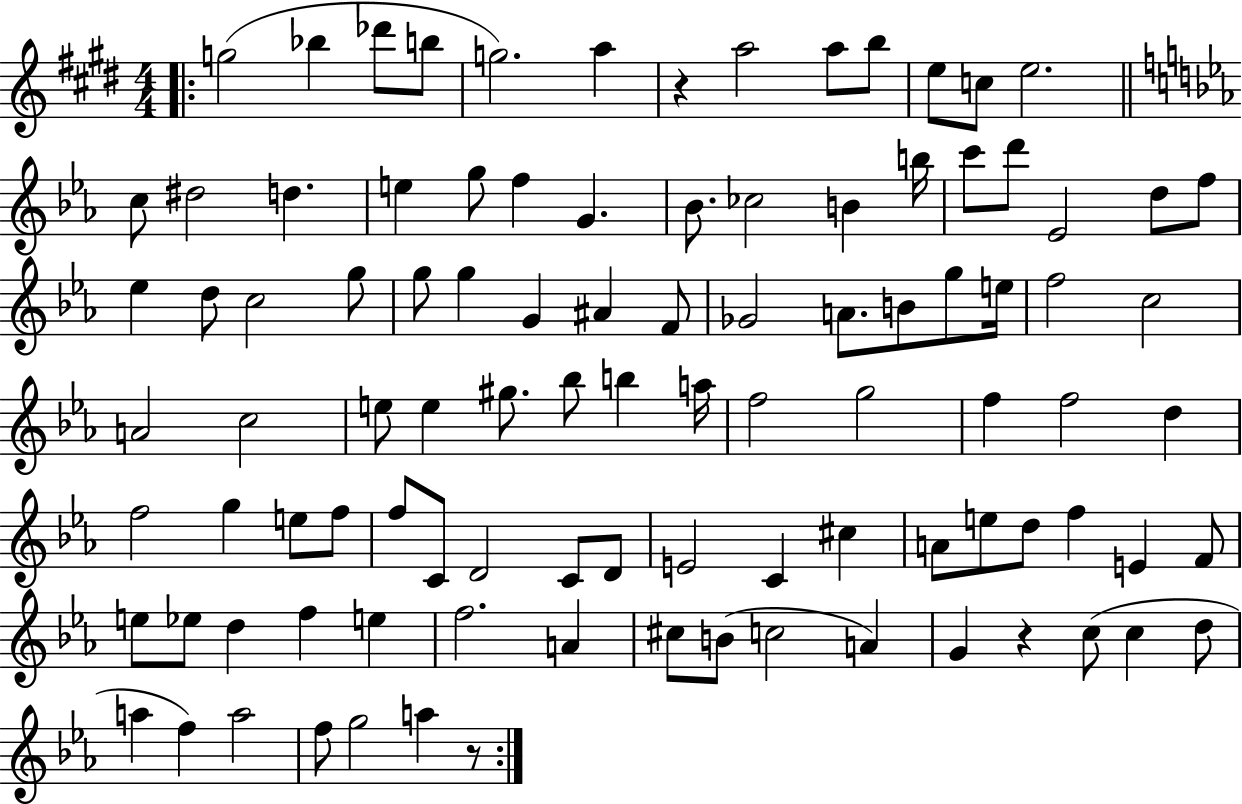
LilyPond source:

{
  \clef treble
  \numericTimeSignature
  \time 4/4
  \key e \major
  \repeat volta 2 { \bar ".|:" g''2( bes''4 des'''8 b''8 | g''2.) a''4 | r4 a''2 a''8 b''8 | e''8 c''8 e''2. | \break \bar "||" \break \key ees \major c''8 dis''2 d''4. | e''4 g''8 f''4 g'4. | bes'8. ces''2 b'4 b''16 | c'''8 d'''8 ees'2 d''8 f''8 | \break ees''4 d''8 c''2 g''8 | g''8 g''4 g'4 ais'4 f'8 | ges'2 a'8. b'8 g''8 e''16 | f''2 c''2 | \break a'2 c''2 | e''8 e''4 gis''8. bes''8 b''4 a''16 | f''2 g''2 | f''4 f''2 d''4 | \break f''2 g''4 e''8 f''8 | f''8 c'8 d'2 c'8 d'8 | e'2 c'4 cis''4 | a'8 e''8 d''8 f''4 e'4 f'8 | \break e''8 ees''8 d''4 f''4 e''4 | f''2. a'4 | cis''8 b'8( c''2 a'4) | g'4 r4 c''8( c''4 d''8 | \break a''4 f''4) a''2 | f''8 g''2 a''4 r8 | }
}